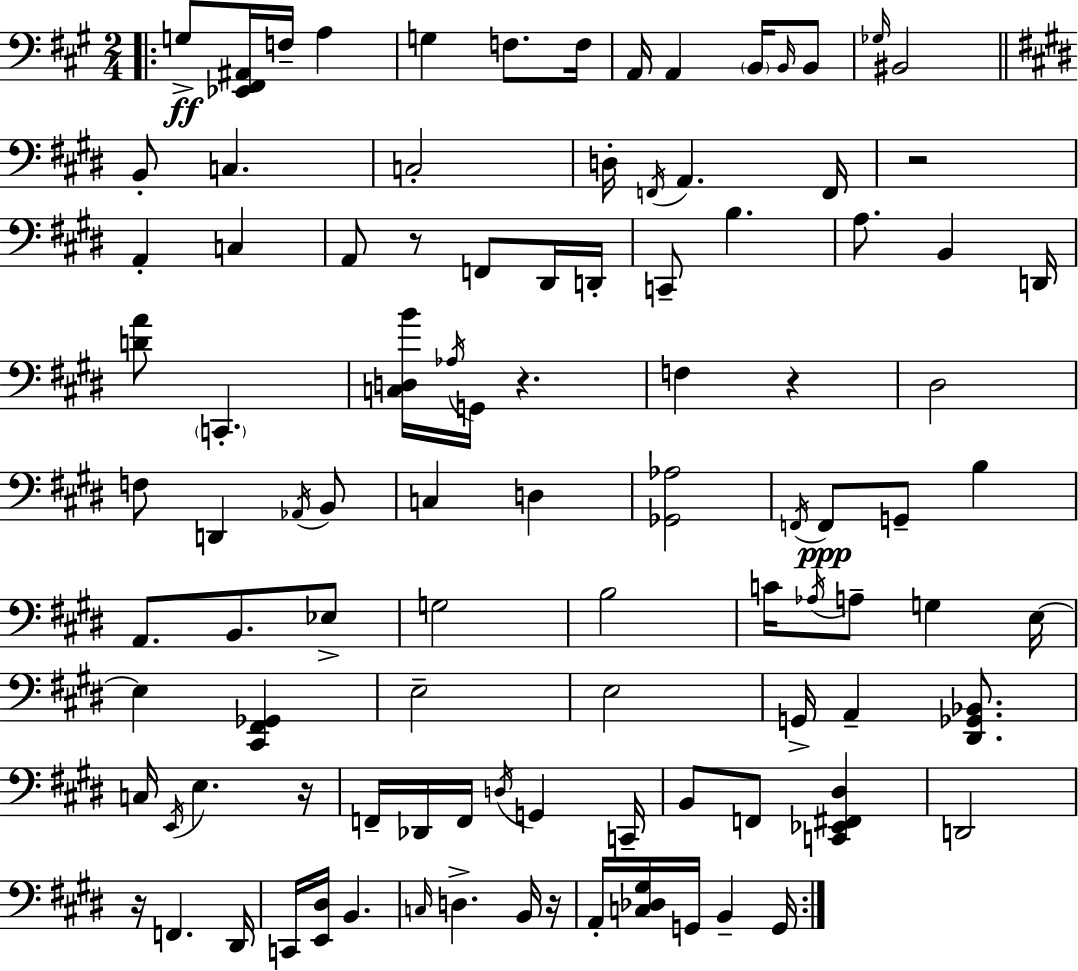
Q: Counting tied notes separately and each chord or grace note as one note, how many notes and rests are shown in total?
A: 100